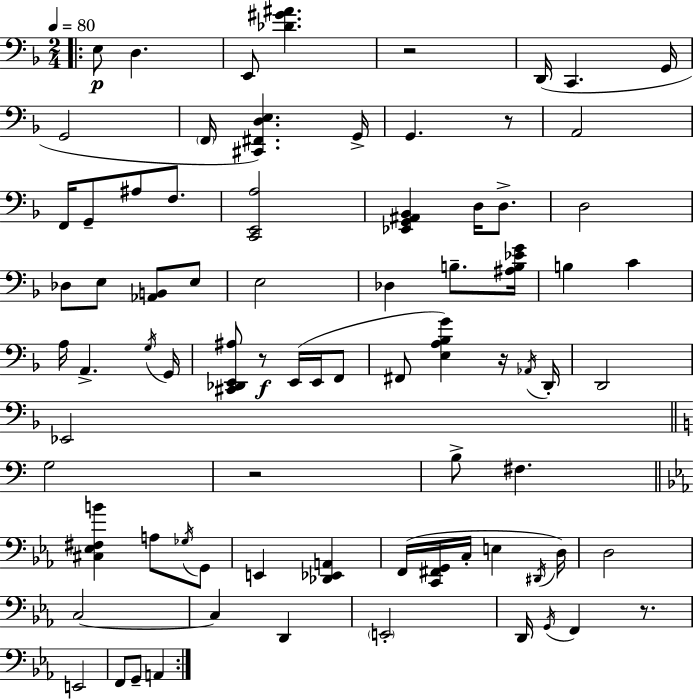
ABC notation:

X:1
T:
M:2/4
L:1/8
Q:1/4=80
K:Dm clef=bass
|: !p!E, D,3 | E,, [_D^G^A]3 | z4 | (D,,/2 C,,3 G,,/2 |
G,,4 | F,,/2 [^C,,^F,,D,E,]3) !accent!G,,/2 | G,,3 z | A,,4 |
F,,/2 !tenuto!G,, ^A, F,3/2 | [C,,E,,A,]4 | [_E,,G,,^A,,B,,]2 D,/2 !accent!D,3/2 | D,4 |
_D, E, [_A,,=B,,] E, | E,4 | _D,2 !tenuto!=B,3/2 [^A,=B,_EG]/2 | =B,2 C2 |
A,/2 !accent!A,,3 {/G,/2} G,,/2 | [^C,,_D,,E,,^A,] !f!z (E,,/2 E,,/2 F,, | ^F,, [E,A,B,G]2) z/2 {/_A,,/2} .D,,/2 | D,,4 |
_E,,4 ||
K:C clef=bass
G,4 | z4 | !accent!B, ^F,3 ||
K:Eb clef=bass
[^C,E,^F,=B]2 =A, {/_G,/2} =G,, | =E,,2 [_D,,_E,,=A,,]2 | (F,,/2 [C,,^F,,G,,]/2 .C,/2 =E,2 {/^D,,/2} =D,/2) | D,4 |
C,4- | C,2 D,,2 | .=E,,4 | D,,/2 {/G,,/2} F,,2 z3/2 |
=E,,4 | F,, !tenuto!G,, =A,,2 :|